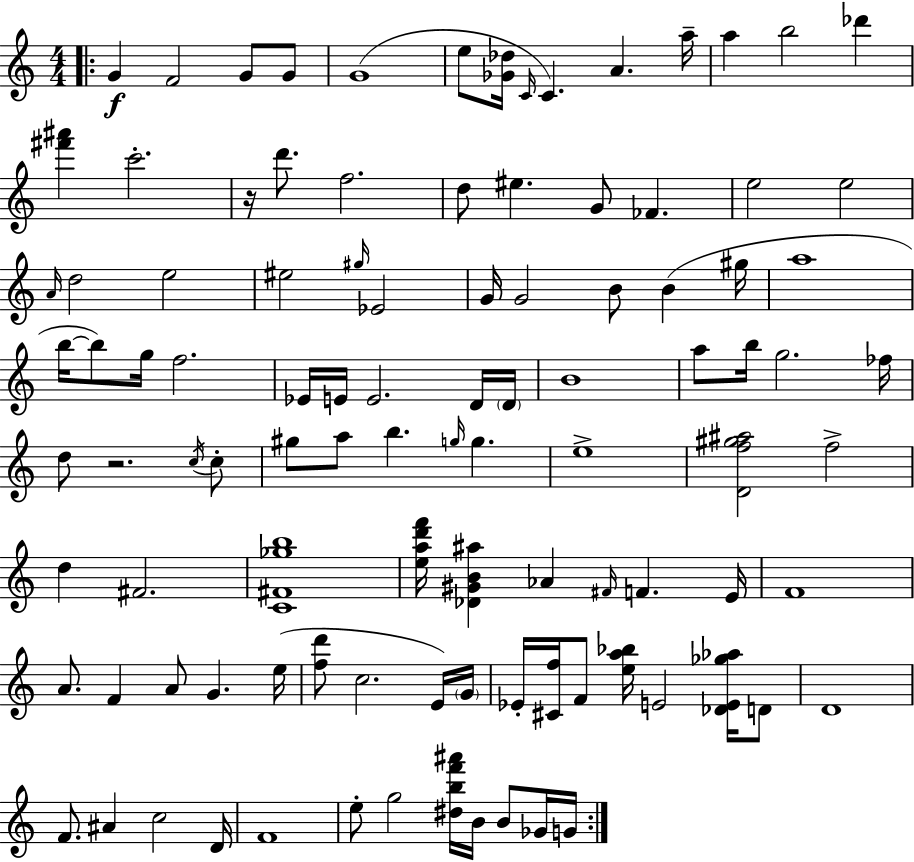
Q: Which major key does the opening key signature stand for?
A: C major